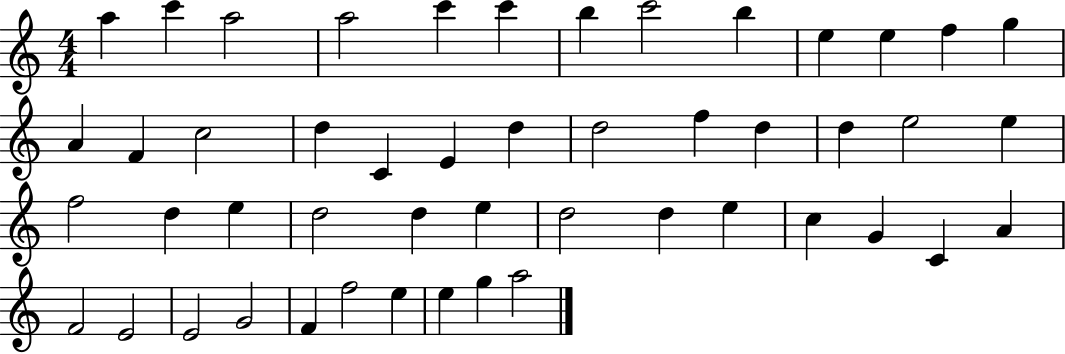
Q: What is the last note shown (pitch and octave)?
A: A5